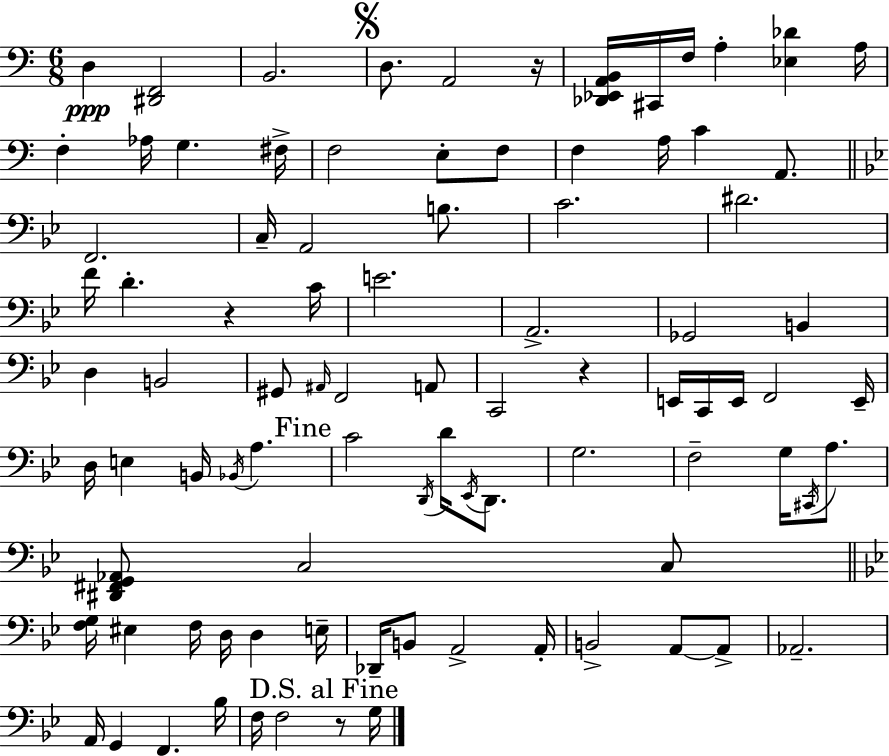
X:1
T:
M:6/8
L:1/8
K:C clef=bass
!ppp!D,2 [^D,,F,,]4 | B,,6 !segno!| D,3/2 A,,4 z/2 | [_D,,_E,,A,,B,,]/2 ^C,,/2 F,/2 .A,2 [_E,_D]2 A,/2 |
.F,2 _A,/2 G,3 !accent!^F,/2 | F,4 .E, F, | F,2 A,/2 C2 A,,3/2 ||
K:Bb clef=bass
F,,6 | !tenuto!C,/2 A,,4 =B,3/2 | C6 | ^D6 |
F/2 .D3 z2 C/2 | =E6 | !accent!A,,6 | _G,,4 =B,,2 |
D,2 =B,,4 | ^G,, {^A,,/2} F,,4 =A,, | C,,4 z2 | =E,,/2 C,,/2 =E,,/2 F,,4 !tenuto!=E,,/2 |
D,/2 =E,2 =B,,/2 {/_B,,/2} A,3 "^Fine"| C4 {/D,,/2} D/2 {/E,,/2} D,,3/2 | G,6 | !tenuto!F,4 G,/2 {/^C,,/2} A,3/2 |
[^D,,^F,,G,,_A,,] C,4 C, ||
K:Bb clef=bass
[F,G,]/2 ^E,2 F,/2 D,/2 D,2 !tenuto!=E,/2 | !tenuto!_D,,/2 =B,, !accent!A,,4 .A,,/2 | !accent!=B,,4 A,,- !accent!A,, | !tenuto!_A,,6 |
A,,/2 G,,2 F,,3 B,/2 | F,/2 F,4 z G,/2 "^D.S. al Fine"|]